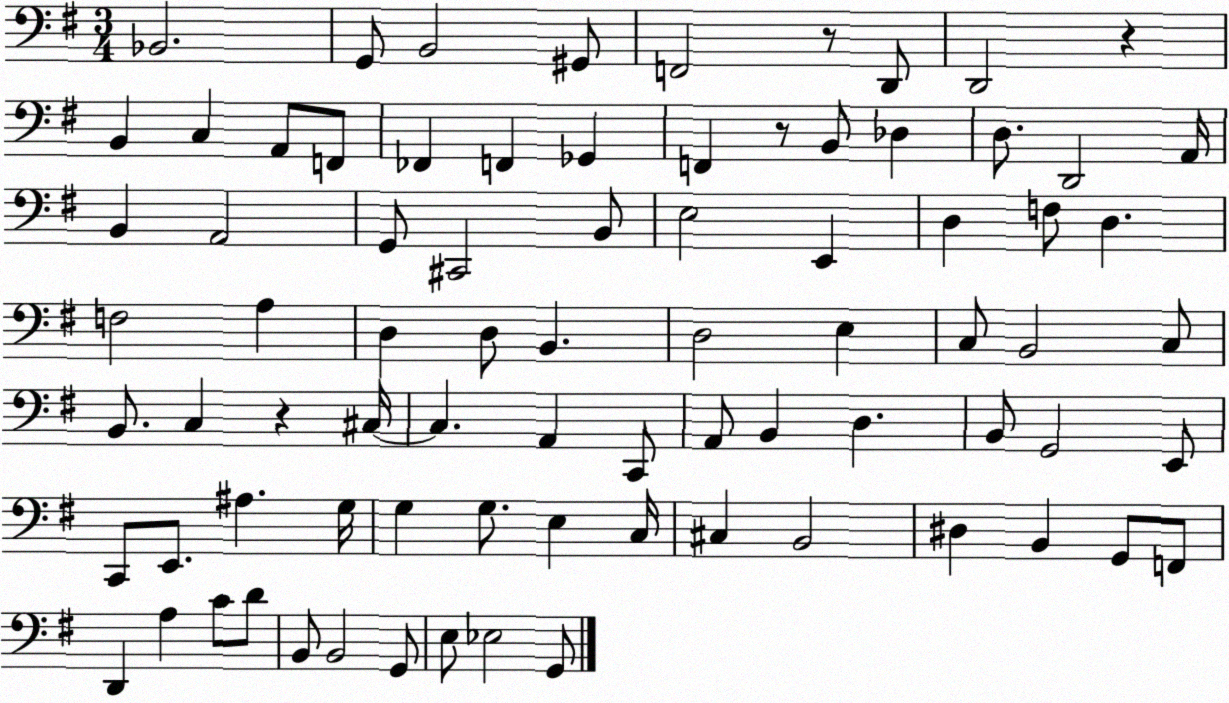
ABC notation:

X:1
T:
M:3/4
L:1/8
K:G clef=bass
_B,,6 | G,, B,,4 ^G,, | =F,,4 z D,, | D,,4 z2 |
B,,2 C,2 A,, =F,, | _F,,2 =F,,2 _G,,2 | =F,,2 z B,, _D,2 | D,3/2 D,,4 A,,/2 |
B,,2 A,,4 | G,, ^C,,4 B,, | E,4 E,,2 | D,2 =F, D,3 |
=F,4 A,2 | D,2 D, B,,3 | D,4 E,2 | C, B,,4 C, |
B,,3/2 C,2 z2 ^C,/2- | ^C,3 A,,2 =C,, | A,, B,,2 D,3 | B,, G,,4 E,, |
C,, E,,3/2 ^A,3 G,/2 | G,2 G,3/2 E,2 C,/2 | ^C,2 B,,4 | ^D,2 B,,2 G,, =F,, |
D,,2 A,2 C D | B,, B,,4 G,, | E, _E,4 G,, |]